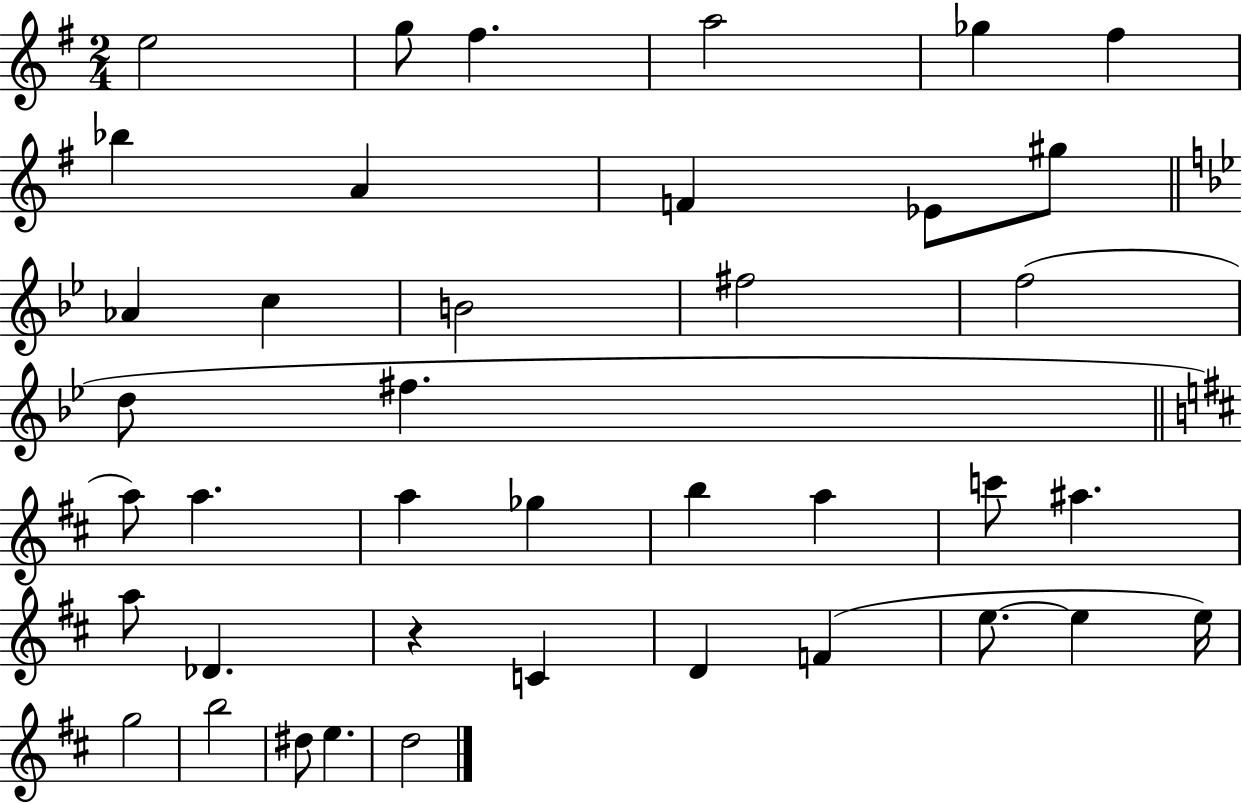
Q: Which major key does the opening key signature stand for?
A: G major